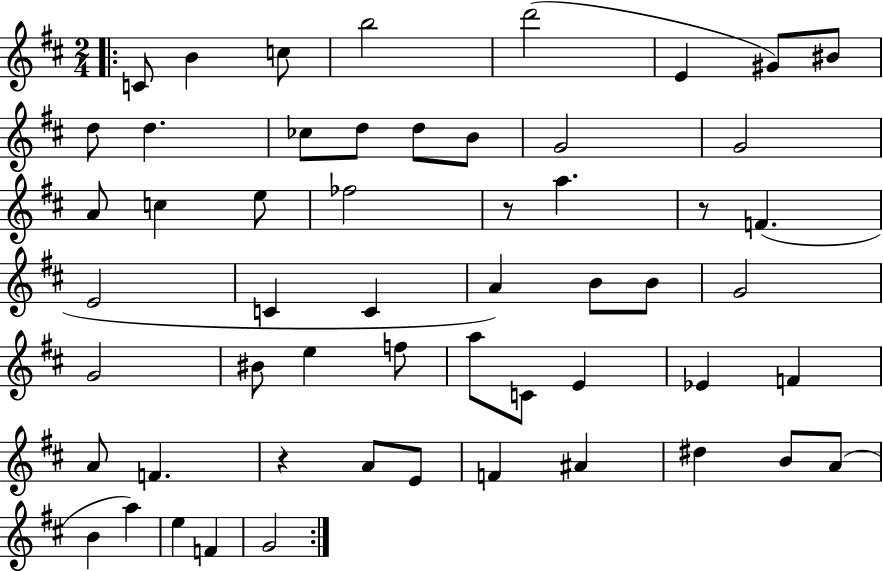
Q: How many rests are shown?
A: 3